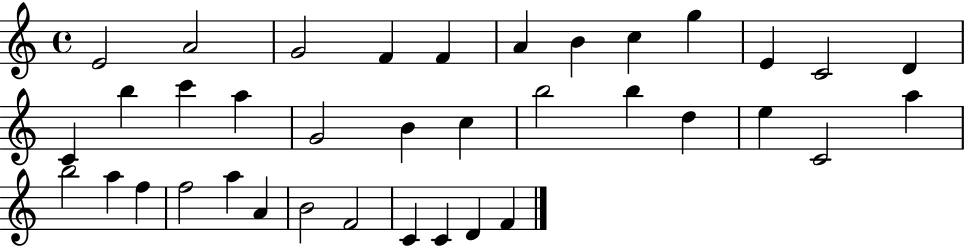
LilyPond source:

{
  \clef treble
  \time 4/4
  \defaultTimeSignature
  \key c \major
  e'2 a'2 | g'2 f'4 f'4 | a'4 b'4 c''4 g''4 | e'4 c'2 d'4 | \break c'4 b''4 c'''4 a''4 | g'2 b'4 c''4 | b''2 b''4 d''4 | e''4 c'2 a''4 | \break b''2 a''4 f''4 | f''2 a''4 a'4 | b'2 f'2 | c'4 c'4 d'4 f'4 | \break \bar "|."
}